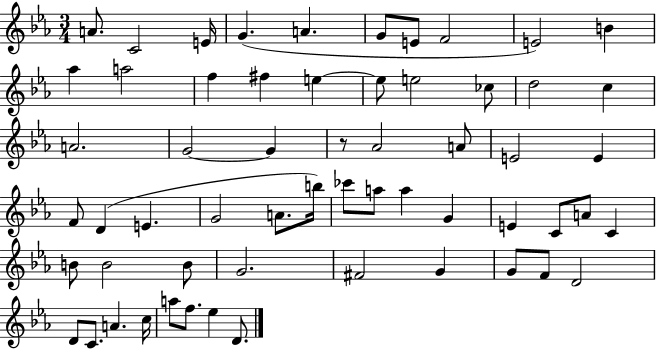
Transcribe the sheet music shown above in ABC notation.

X:1
T:
M:3/4
L:1/8
K:Eb
=A3/2 C4 =E/2 | (G3 =A3 | G =E F4 | =E4) =B2 |
a2 =a4 | f2 ^f2 =e2- | =e =e4 _c | d4 c2 |
=A6 | G4- G2 | z A4 =A | =E4 =E2 |
F (D2 =E3 | G4 =A3/2 =b/2) | _c' =a =a2 G2 | =E2 C =A C2 |
=B =B4 =B | G6 | ^F4 G2 | G F D4 |
D C3/2 =A3 c/2 | =a f3/2 e2 D3/2 |]